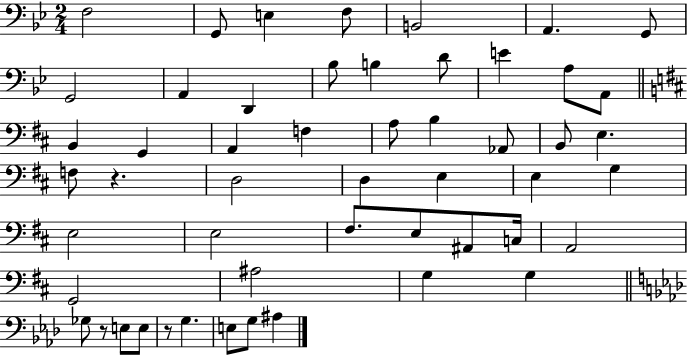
{
  \clef bass
  \numericTimeSignature
  \time 2/4
  \key bes \major
  f2 | g,8 e4 f8 | b,2 | a,4. g,8 | \break g,2 | a,4 d,4 | bes8 b4 d'8 | e'4 a8 a,8 | \break \bar "||" \break \key d \major b,4 g,4 | a,4 f4 | a8 b4 aes,8 | b,8 e4. | \break f8 r4. | d2 | d4 e4 | e4 g4 | \break e2 | e2 | fis8. e8 ais,8 c16 | a,2 | \break g,2 | ais2 | g4 g4 | \bar "||" \break \key f \minor ges8 r8 e8 e8 | r8 g4. | e8 g8 ais4 | \bar "|."
}